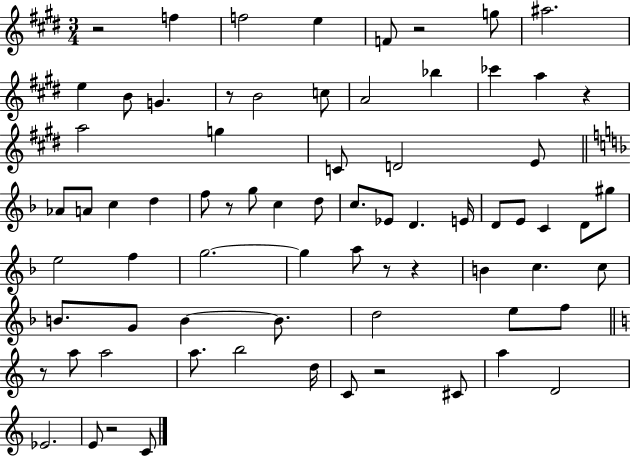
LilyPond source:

{
  \clef treble
  \numericTimeSignature
  \time 3/4
  \key e \major
  r2 f''4 | f''2 e''4 | f'8 r2 g''8 | ais''2. | \break e''4 b'8 g'4. | r8 b'2 c''8 | a'2 bes''4 | ces'''4 a''4 r4 | \break a''2 g''4 | c'8 d'2 e'8 | \bar "||" \break \key f \major aes'8 a'8 c''4 d''4 | f''8 r8 g''8 c''4 d''8 | c''8. ees'8 d'4. e'16 | d'8 e'8 c'4 d'8 gis''8 | \break e''2 f''4 | g''2.~ | g''4 a''8 r8 r4 | b'4 c''4. c''8 | \break b'8. g'8 b'4~ b'8. | d''2 e''8 f''8 | \bar "||" \break \key a \minor r8 a''8 a''2 | a''8. b''2 d''16 | c'8 r2 cis'8 | a''4 d'2 | \break ees'2. | e'8 r2 c'8 | \bar "|."
}